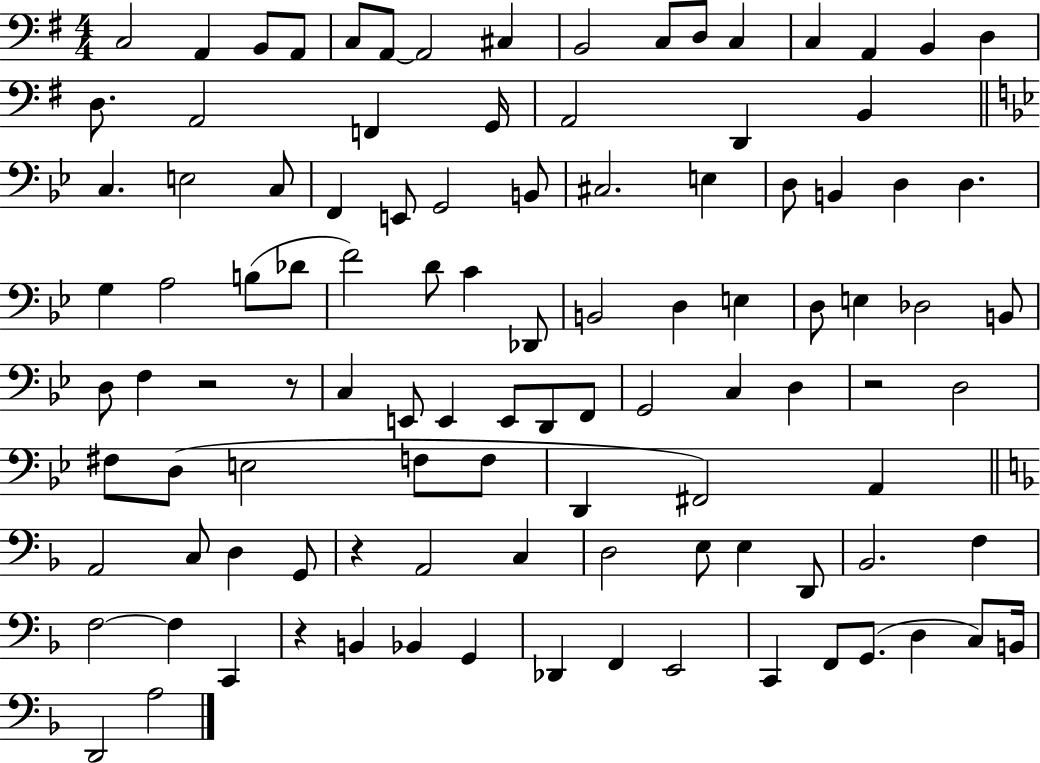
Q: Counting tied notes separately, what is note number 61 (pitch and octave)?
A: C3